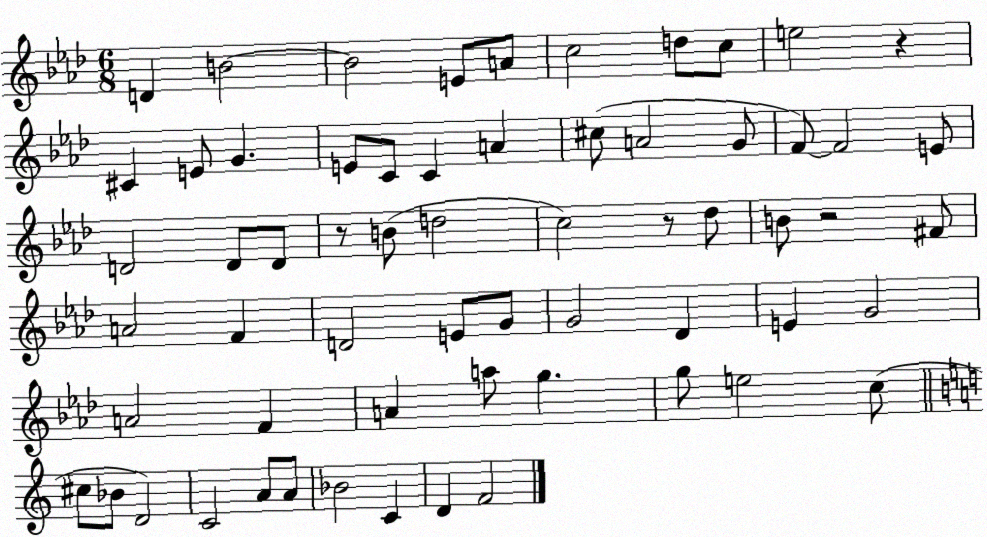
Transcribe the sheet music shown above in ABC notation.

X:1
T:
M:6/8
L:1/8
K:Ab
=D2 =B4- | =B4 =E =A | c4 =d c | =e4 z2 |
^C2 =E G3 | =E C C2 =A2 | (^c =A4 G | F-) F4 =E |
=D4 =D =D | z (=B =d4 | c4) z d | =B z4 ^F |
=A4 F2 | =D4 =E G | G4 D2 | =E2 G4 |
=A4 F2 | =A2 =a g3 | g =e4 (c ||
K:Am
^c _B D4) | C4 A A | _B4 C2 | D2 F4 |]